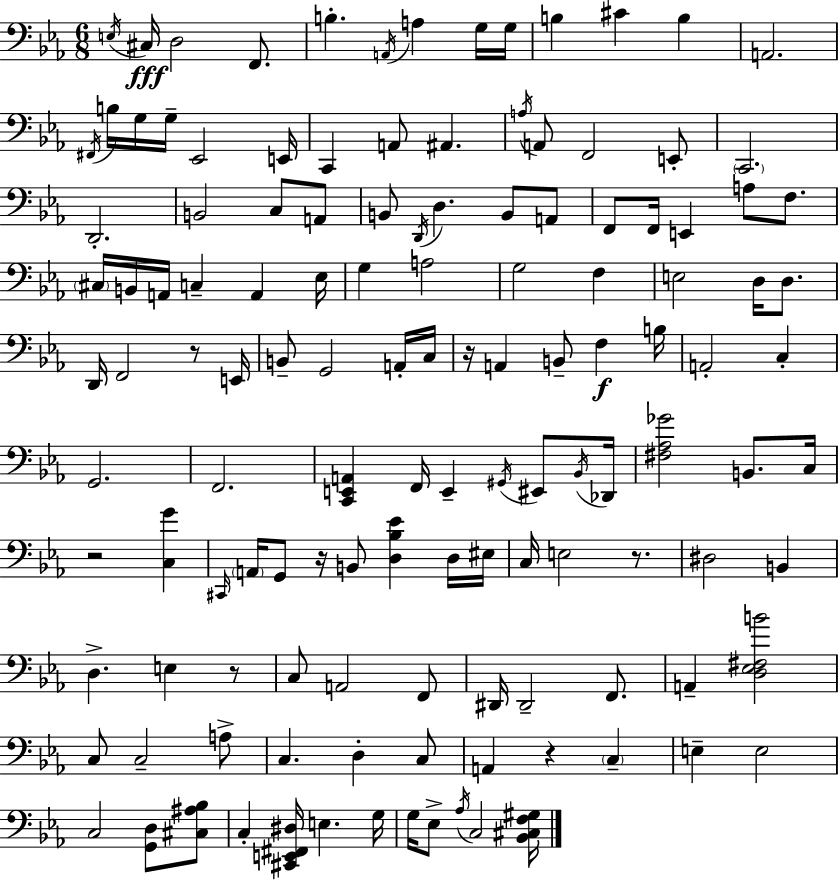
{E3/s} C#3/s D3/h F2/e. B3/q. {A2/s} A3/q G3/s G3/s B3/q C#4/q B3/q A2/h. {F#2/s} B3/s G3/s G3/s Eb2/h E2/s C2/q A2/e A#2/q. {A3/s} A2/e F2/h E2/e C2/h. D2/h. B2/h C3/e A2/e B2/e {D2/s} D3/q. B2/e A2/e F2/e F2/s E2/q A3/e F3/e. C#3/s B2/s A2/s C3/q A2/q Eb3/s G3/q A3/h G3/h F3/q E3/h D3/s D3/e. D2/s F2/h R/e E2/s B2/e G2/h A2/s C3/s R/s A2/q B2/e F3/q B3/s A2/h C3/q G2/h. F2/h. [C2,E2,A2]/q F2/s E2/q {G#2/s} E#2/e {Bb2/s} Db2/s [F#3,Ab3,Gb4]/h B2/e. C3/s R/h [C3,G4]/q {C#2/s} A2/s G2/e R/s B2/e [D3,Bb3,Eb4]/q D3/s E#3/s C3/s E3/h R/e. D#3/h B2/q D3/q. E3/q R/e C3/e A2/h F2/e D#2/s D#2/h F2/e. A2/q [D3,Eb3,F#3,B4]/h C3/e C3/h A3/e C3/q. D3/q C3/e A2/q R/q C3/q E3/q E3/h C3/h [G2,D3]/e [C#3,A#3,Bb3]/e C3/q [C#2,E2,F#2,D#3]/s E3/q. G3/s G3/s Eb3/e {Ab3/s} C3/h [Bb2,C#3,F3,G#3]/s